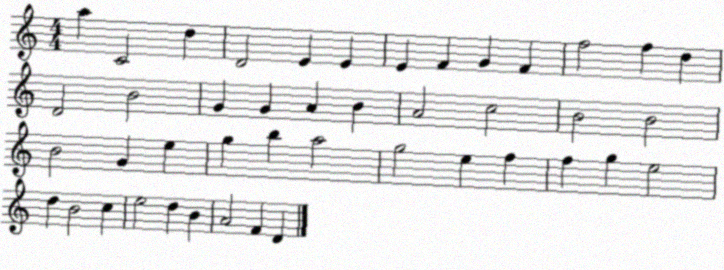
X:1
T:
M:4/4
L:1/8
K:C
a2 C4 d2 | D4 E2 E2 | E2 F2 G2 F2 | f4 f2 d2 |
D4 B4 | G2 G2 A2 B2 | A4 c4 | B4 B4 |
B4 G2 e2 | g2 b2 a4 | g4 e2 f2 | f2 g2 e4 |
d2 B4 c2 | e4 d2 B2 | A4 F2 D2 |]